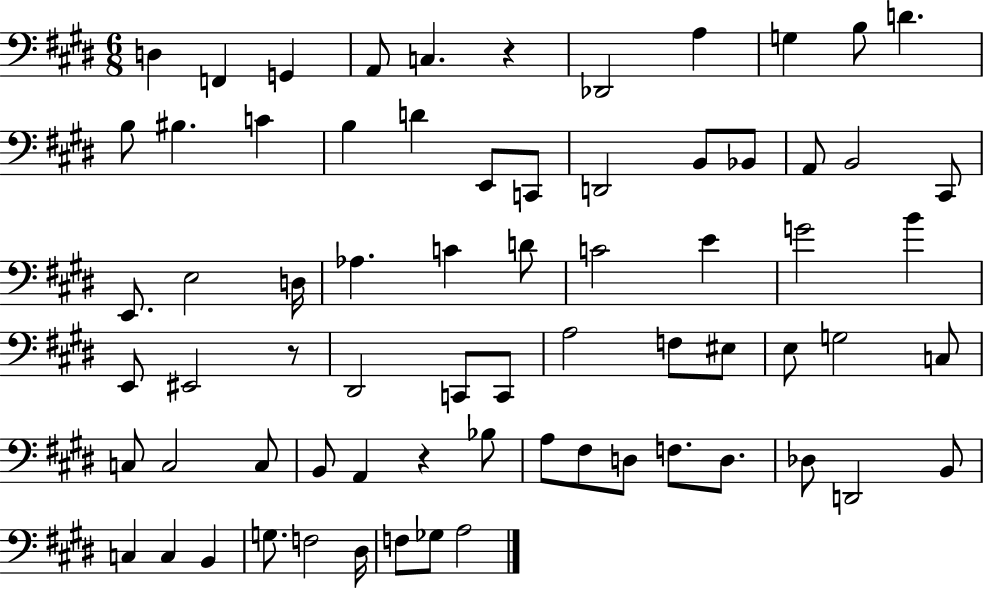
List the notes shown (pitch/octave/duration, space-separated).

D3/q F2/q G2/q A2/e C3/q. R/q Db2/h A3/q G3/q B3/e D4/q. B3/e B#3/q. C4/q B3/q D4/q E2/e C2/e D2/h B2/e Bb2/e A2/e B2/h C#2/e E2/e. E3/h D3/s Ab3/q. C4/q D4/e C4/h E4/q G4/h B4/q E2/e E#2/h R/e D#2/h C2/e C2/e A3/h F3/e E#3/e E3/e G3/h C3/e C3/e C3/h C3/e B2/e A2/q R/q Bb3/e A3/e F#3/e D3/e F3/e. D3/e. Db3/e D2/h B2/e C3/q C3/q B2/q G3/e. F3/h D#3/s F3/e Gb3/e A3/h